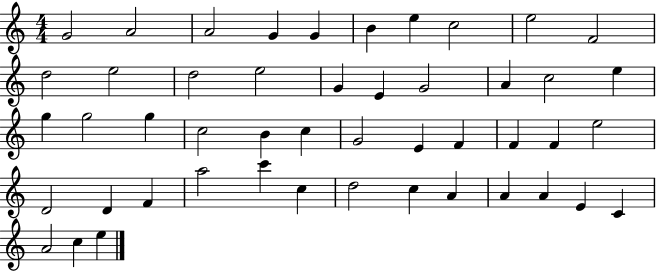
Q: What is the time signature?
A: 4/4